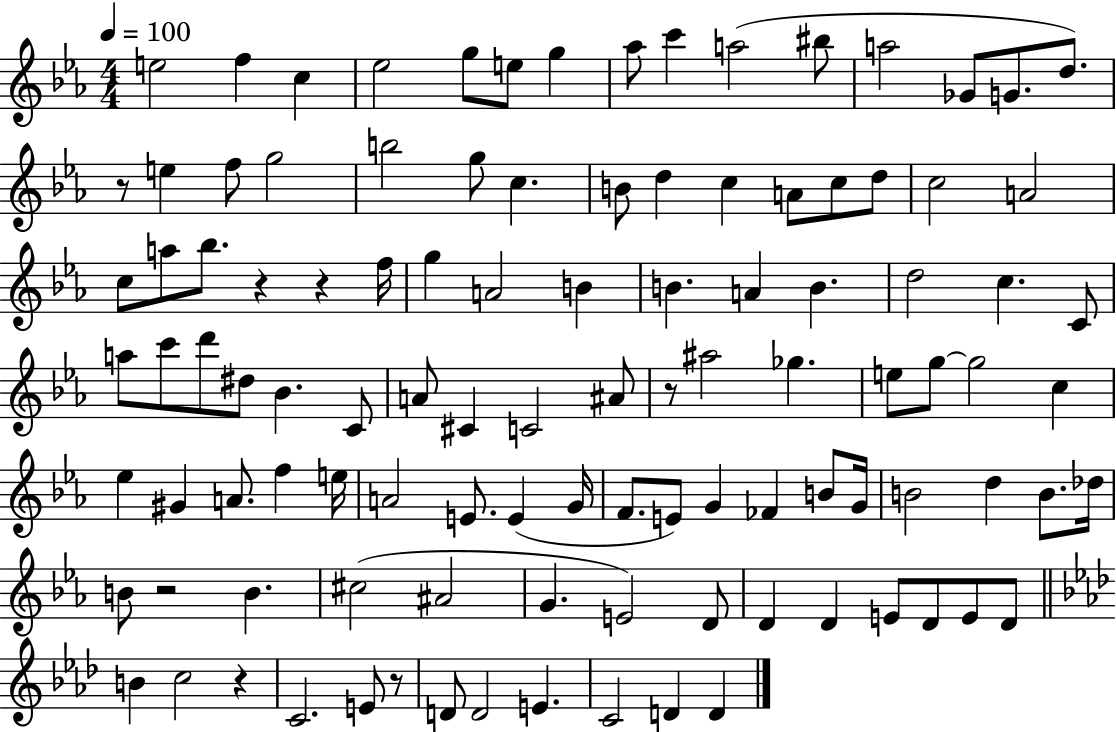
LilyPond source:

{
  \clef treble
  \numericTimeSignature
  \time 4/4
  \key ees \major
  \tempo 4 = 100
  e''2 f''4 c''4 | ees''2 g''8 e''8 g''4 | aes''8 c'''4 a''2( bis''8 | a''2 ges'8 g'8. d''8.) | \break r8 e''4 f''8 g''2 | b''2 g''8 c''4. | b'8 d''4 c''4 a'8 c''8 d''8 | c''2 a'2 | \break c''8 a''8 bes''8. r4 r4 f''16 | g''4 a'2 b'4 | b'4. a'4 b'4. | d''2 c''4. c'8 | \break a''8 c'''8 d'''8 dis''8 bes'4. c'8 | a'8 cis'4 c'2 ais'8 | r8 ais''2 ges''4. | e''8 g''8~ g''2 c''4 | \break ees''4 gis'4 a'8. f''4 e''16 | a'2 e'8. e'4( g'16 | f'8. e'8) g'4 fes'4 b'8 g'16 | b'2 d''4 b'8. des''16 | \break b'8 r2 b'4. | cis''2( ais'2 | g'4. e'2) d'8 | d'4 d'4 e'8 d'8 e'8 d'8 | \break \bar "||" \break \key aes \major b'4 c''2 r4 | c'2. e'8 r8 | d'8 d'2 e'4. | c'2 d'4 d'4 | \break \bar "|."
}